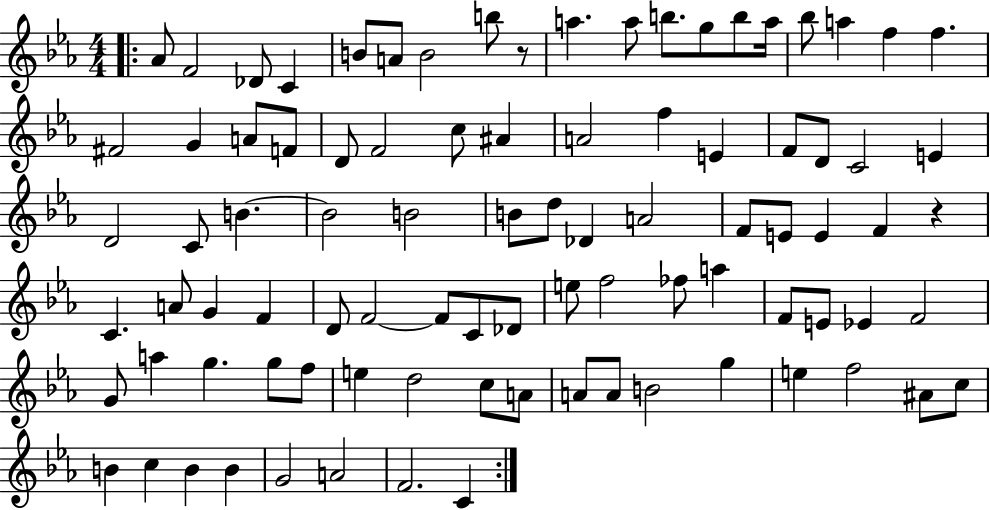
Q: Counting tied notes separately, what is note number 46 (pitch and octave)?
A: F4